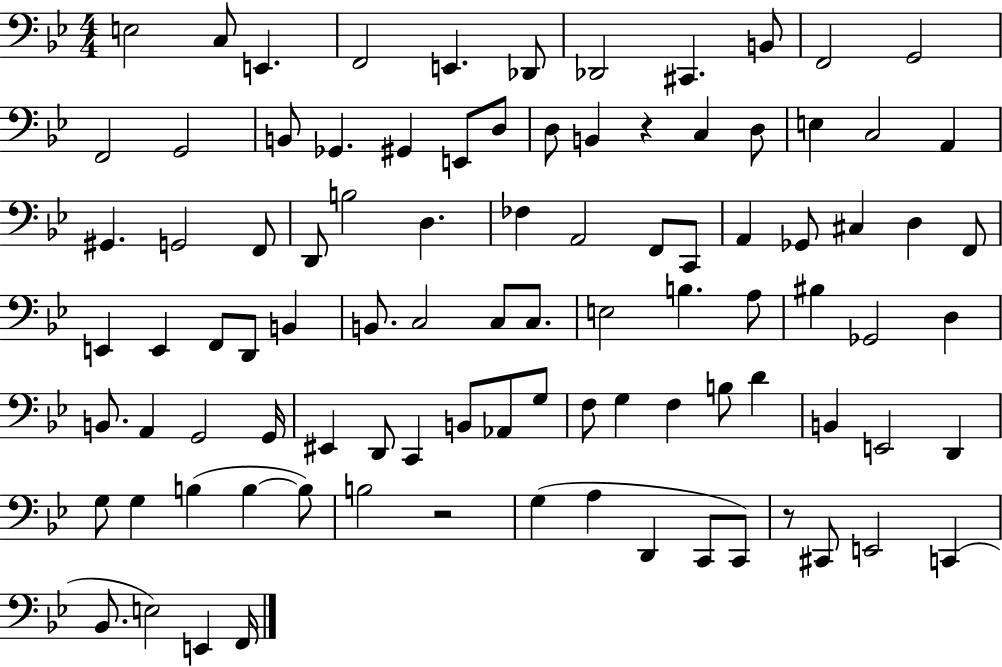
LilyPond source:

{
  \clef bass
  \numericTimeSignature
  \time 4/4
  \key bes \major
  e2 c8 e,4. | f,2 e,4. des,8 | des,2 cis,4. b,8 | f,2 g,2 | \break f,2 g,2 | b,8 ges,4. gis,4 e,8 d8 | d8 b,4 r4 c4 d8 | e4 c2 a,4 | \break gis,4. g,2 f,8 | d,8 b2 d4. | fes4 a,2 f,8 c,8 | a,4 ges,8 cis4 d4 f,8 | \break e,4 e,4 f,8 d,8 b,4 | b,8. c2 c8 c8. | e2 b4. a8 | bis4 ges,2 d4 | \break b,8. a,4 g,2 g,16 | eis,4 d,8 c,4 b,8 aes,8 g8 | f8 g4 f4 b8 d'4 | b,4 e,2 d,4 | \break g8 g4 b4( b4~ b8) | b2 r2 | g4( a4 d,4 c,8 c,8) | r8 cis,8 e,2 c,4( | \break bes,8. e2) e,4 f,16 | \bar "|."
}